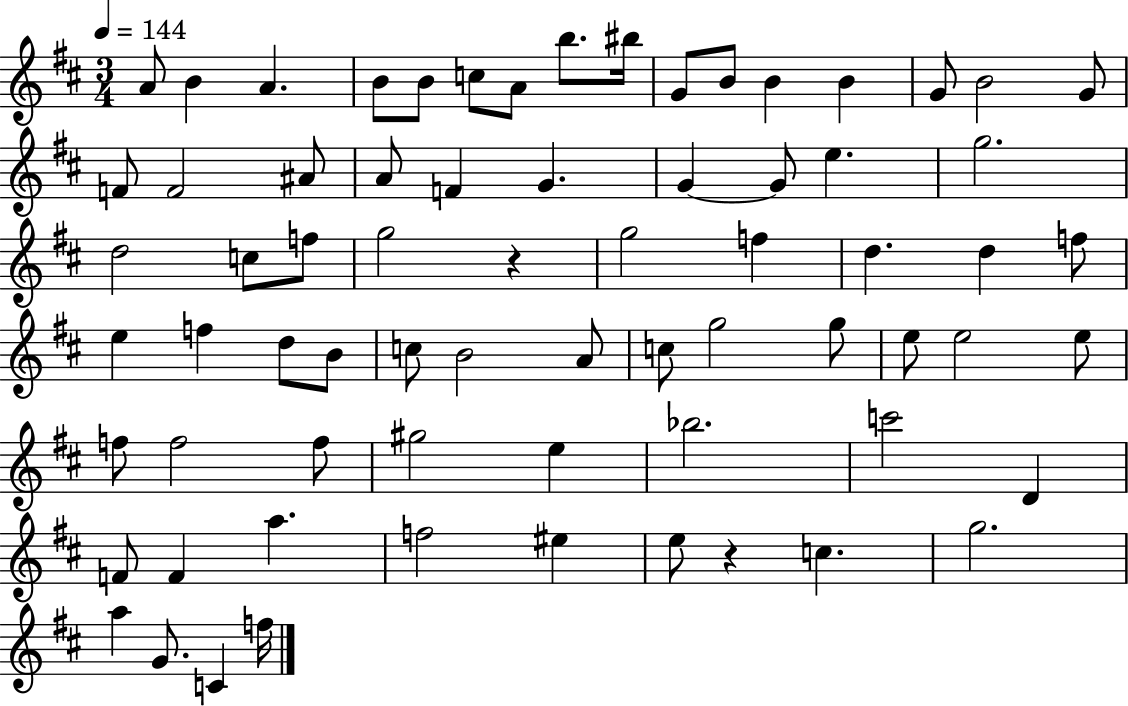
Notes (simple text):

A4/e B4/q A4/q. B4/e B4/e C5/e A4/e B5/e. B#5/s G4/e B4/e B4/q B4/q G4/e B4/h G4/e F4/e F4/h A#4/e A4/e F4/q G4/q. G4/q G4/e E5/q. G5/h. D5/h C5/e F5/e G5/h R/q G5/h F5/q D5/q. D5/q F5/e E5/q F5/q D5/e B4/e C5/e B4/h A4/e C5/e G5/h G5/e E5/e E5/h E5/e F5/e F5/h F5/e G#5/h E5/q Bb5/h. C6/h D4/q F4/e F4/q A5/q. F5/h E#5/q E5/e R/q C5/q. G5/h. A5/q G4/e. C4/q F5/s